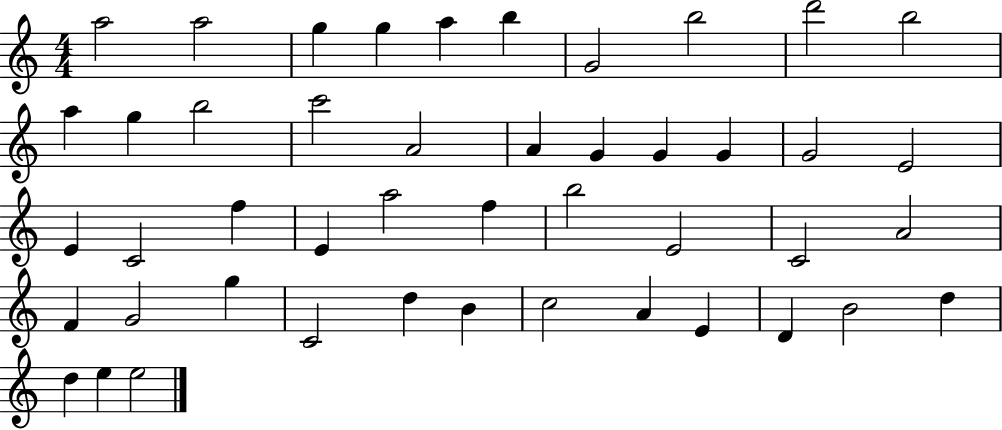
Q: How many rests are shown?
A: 0